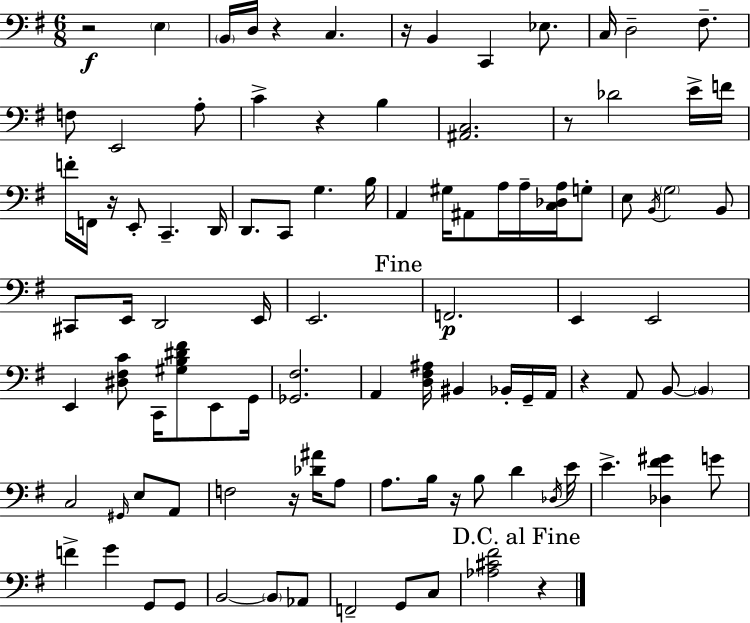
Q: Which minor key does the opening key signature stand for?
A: E minor